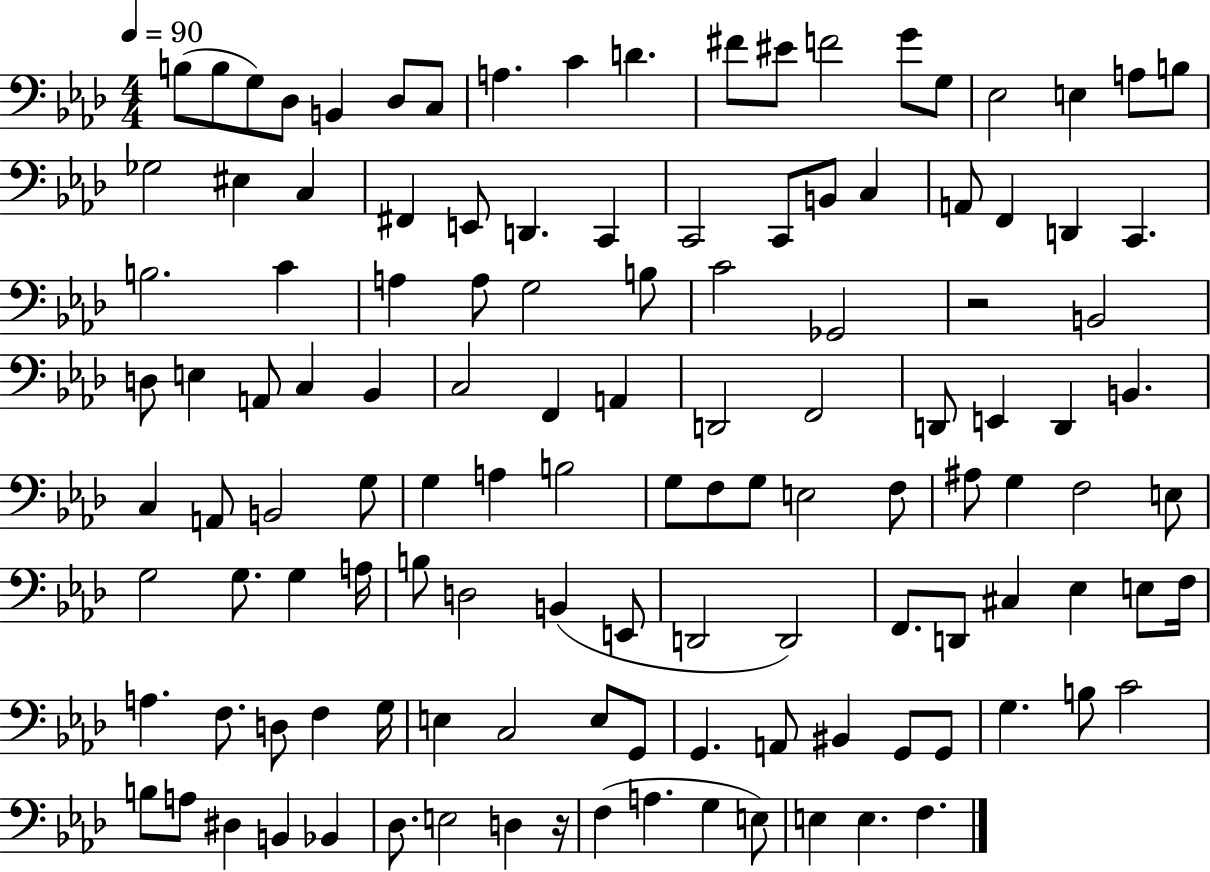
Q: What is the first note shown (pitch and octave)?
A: B3